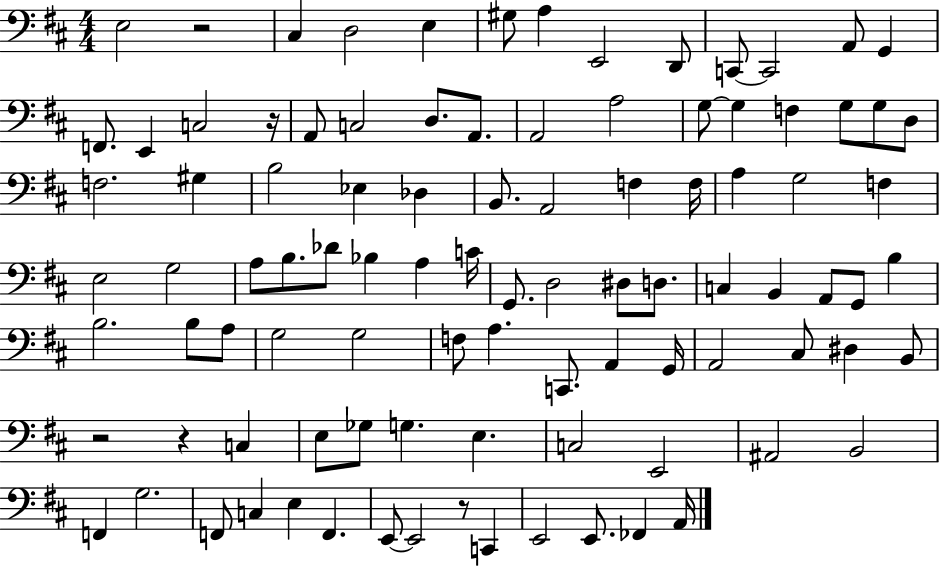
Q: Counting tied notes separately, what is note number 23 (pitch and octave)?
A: G3